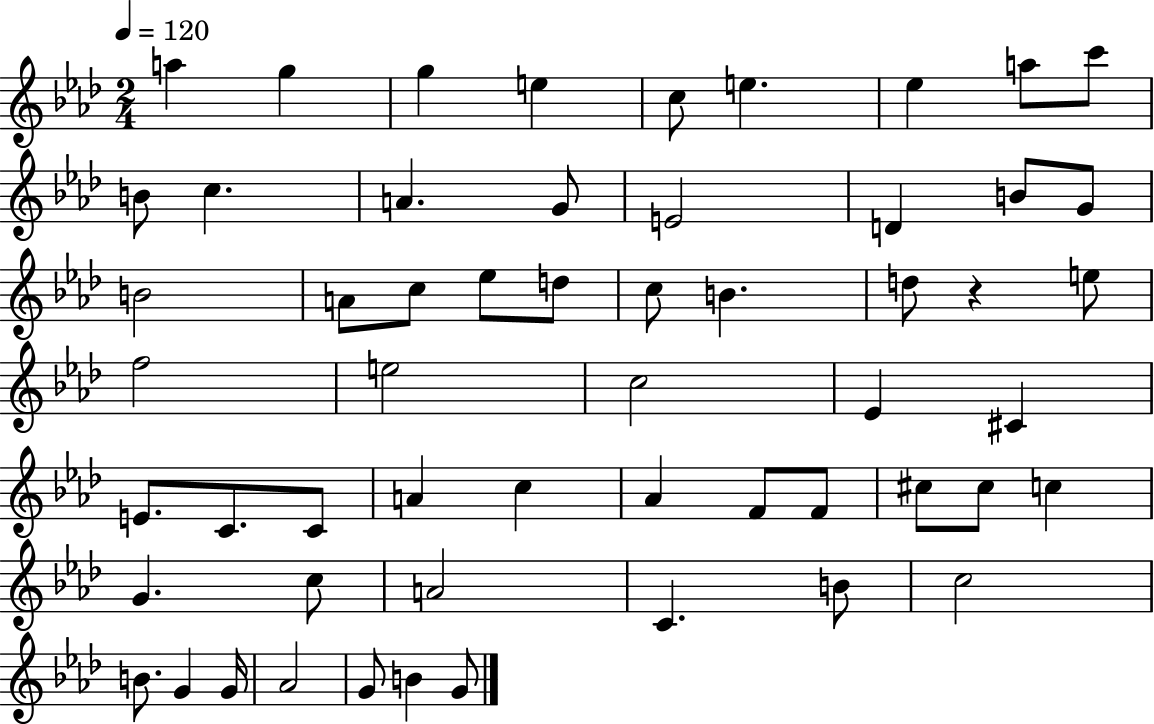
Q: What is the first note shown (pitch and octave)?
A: A5